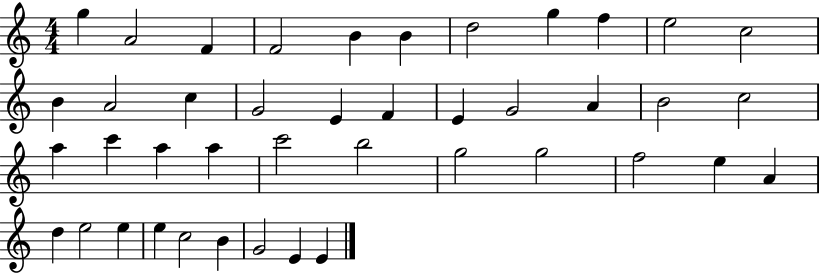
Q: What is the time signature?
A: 4/4